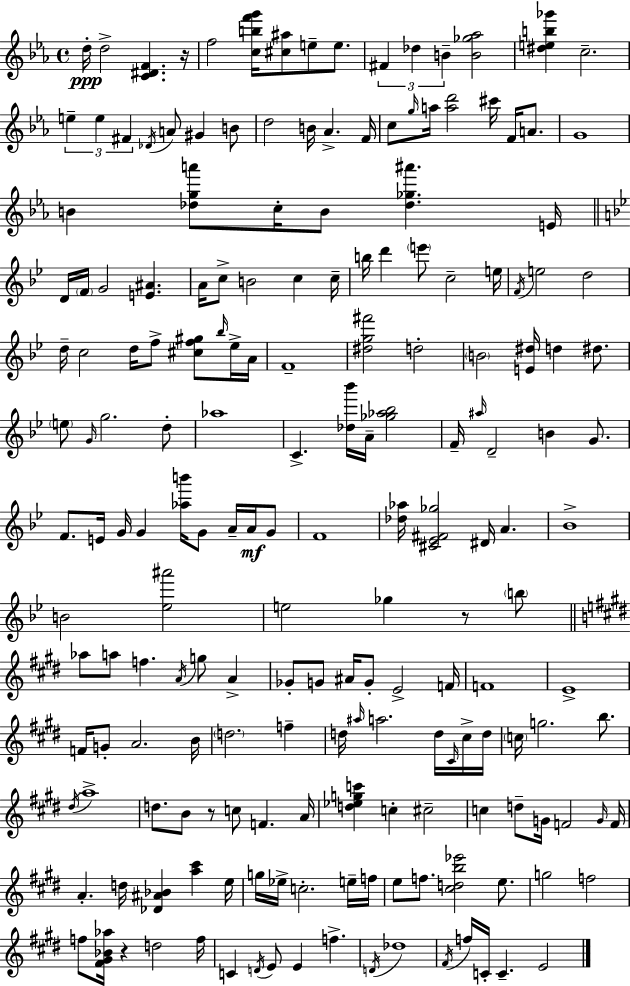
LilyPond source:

{
  \clef treble
  \time 4/4
  \defaultTimeSignature
  \key ees \major
  d''16-.\ppp d''2-> <c' dis' f'>4. r16 | f''2 <c'' b'' f''' g'''>16 <cis'' ais''>8 e''8-- e''8. | \tuplet 3/2 { fis'4 des''4 b'4-- } <b' ges'' aes''>2 | <dis'' e'' b'' ges'''>4 c''2.-- | \break \tuplet 3/2 { e''4-- e''4 fis'4 } \acciaccatura { des'16 } a'8 gis'4 b'8 | d''2 b'16 aes'4.-> f'16 | c''8 \grace { g''16 } a''16 <a'' d'''>2 cis'''16 f'16 a'8. | g'1 | \break b'4 <des'' g'' a'''>8 c''16-. b'8 <des'' ges'' ais'''>4. e'16 | \bar "||" \break \key bes \major d'16 \parenthesize f'16 g'2 <e' ais'>4. | a'16 c''8-> b'2 c''4 c''16-- | b''16 d'''4 \parenthesize e'''8 c''2-- e''16 | \acciaccatura { f'16 } e''2 d''2 | \break d''16-- c''2 d''16 f''8-> <cis'' f'' gis''>8 \grace { bes''16 } ees''16-> a'16 | f'1-- | <dis'' g'' fis'''>2 d''2-. | \parenthesize b'2 <e' dis''>16 d''4 dis''8. | \break \parenthesize e''8 \grace { g'16 } g''2. d''8-. | aes''1 | c'4.-> <des'' bes'''>16 a'16-- <ges'' aes'' bes''>2 | f'16-- \grace { ais''16 } d'2-- b'4 g'8. | \break f'8. e'16 g'16 g'4 <aes'' b'''>16 g'8 a'16-- a'16\mf g'8 | f'1 | <des'' aes''>16 <cis' ees' fis' ges''>2 dis'16 a'4. | bes'1-> | \break b'2 <ees'' ais'''>2 | e''2 ges''4 r8 \parenthesize b''8 | \bar "||" \break \key e \major aes''8 a''8 f''4. \acciaccatura { a'16 } g''8 a'4-> | ges'8-. g'8 ais'16 g'8-. e'2-> f'16 | f'1 | e'1-> | \break f'16 g'8-. a'2. b'16 | \parenthesize d''2. f''4-- | d''16 \grace { ais''16 } a''2. d''16 \grace { cis'16 } cis''16-> d''16 | \parenthesize c''16 g''2. b''8. | \break \acciaccatura { dis''16 } a''1-> | d''8. b'8 r8 c''8 f'4. a'16 | <d'' ees'' g'' c'''>4 c''4-. cis''2-- | c''4 d''8-- g'16 f'2 \grace { g'16 } f'16 | \break a'4.-. d''16 <des' ais' bes'>4 <a'' cis'''>4 e''16 | g''16 ees''16-> c''2.-. e''16-- f''16 | e''8 f''8. <cis'' d'' b'' ees'''>2 e''8. | g''2 f''2 | \break f''8 <fis' gis' bes' aes''>16 r4 d''2 f''16 | c'4 \acciaccatura { d'16 } e'8 e'4 f''4.-> | \acciaccatura { d'16 } des''1 | \acciaccatura { fis'16 } f''16 c'16-. c'4.-- e'2 | \break \bar "|."
}